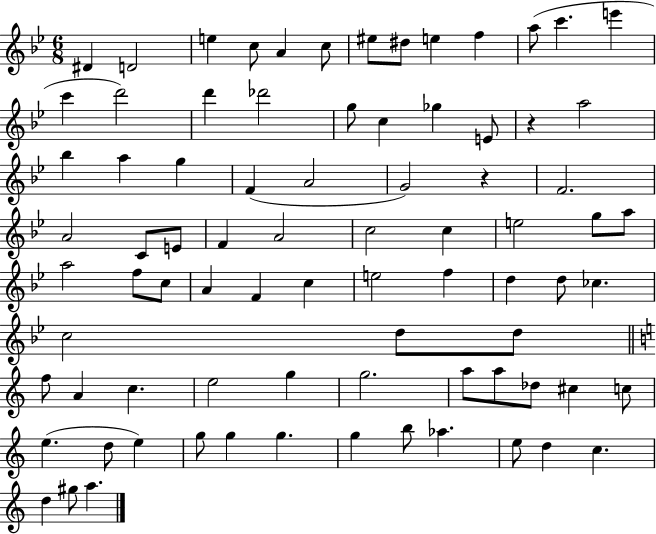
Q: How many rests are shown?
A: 2